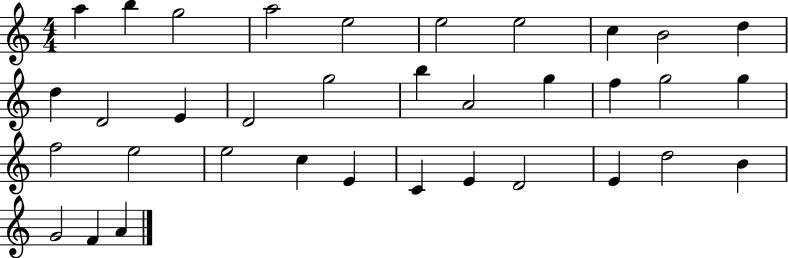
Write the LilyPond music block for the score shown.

{
  \clef treble
  \numericTimeSignature
  \time 4/4
  \key c \major
  a''4 b''4 g''2 | a''2 e''2 | e''2 e''2 | c''4 b'2 d''4 | \break d''4 d'2 e'4 | d'2 g''2 | b''4 a'2 g''4 | f''4 g''2 g''4 | \break f''2 e''2 | e''2 c''4 e'4 | c'4 e'4 d'2 | e'4 d''2 b'4 | \break g'2 f'4 a'4 | \bar "|."
}